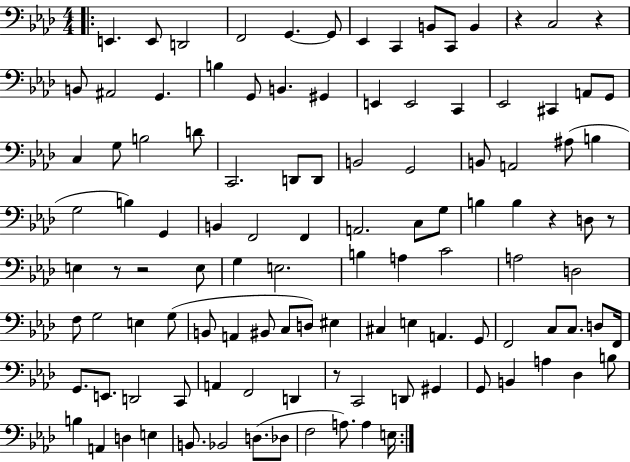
E2/q. E2/e D2/h F2/h G2/q. G2/e Eb2/q C2/q B2/e C2/e B2/q R/q C3/h R/q B2/e A#2/h G2/q. B3/q G2/e B2/q. G#2/q E2/q E2/h C2/q Eb2/h C#2/q A2/e G2/e C3/q G3/e B3/h D4/e C2/h. D2/e D2/e B2/h G2/h B2/e A2/h A#3/e B3/q G3/h B3/q G2/q B2/q F2/h F2/q A2/h. C3/e G3/e B3/q B3/q R/q D3/e R/e E3/q R/e R/h E3/e G3/q E3/h. B3/q A3/q C4/h A3/h D3/h F3/e G3/h E3/q G3/e B2/e A2/q B#2/e C3/e D3/e E#3/q C#3/q E3/q A2/q. G2/e F2/h C3/e C3/e. D3/e F2/s G2/e. E2/e. D2/h C2/e A2/q F2/h D2/q R/e C2/h D2/e G#2/q G2/e B2/q A3/q Db3/q B3/e B3/q A2/q D3/q E3/q B2/e. Bb2/h D3/e. Db3/e F3/h A3/e. A3/q E3/s